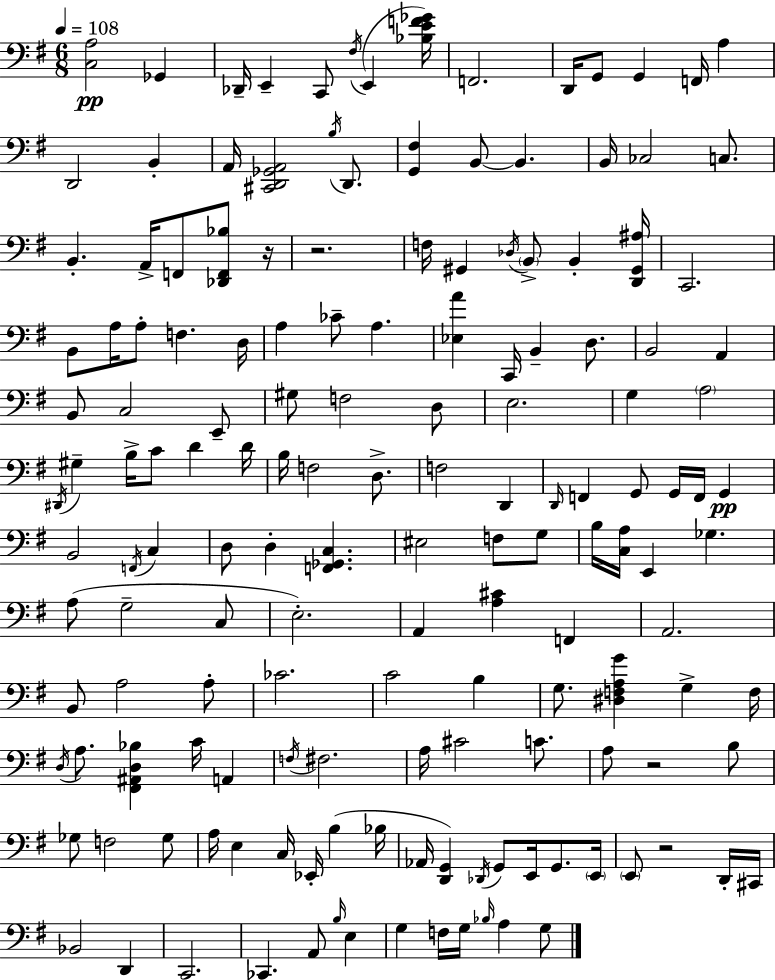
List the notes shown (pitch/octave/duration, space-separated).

[C3,A3]/h Gb2/q Db2/s E2/q C2/e {F#3/s} E2/q [Bb3,E4,F4,Gb4]/s F2/h. D2/s G2/e G2/q F2/s A3/q D2/h B2/q A2/s [C#2,D2,Gb2,A2]/h {B3/s} D2/e. [G2,F#3]/q B2/e B2/q. B2/s Cb3/h C3/e. B2/q. A2/s F2/e [Db2,F2,Bb3]/e R/s R/h. F3/s G#2/q {Db3/s} B2/e B2/q [D2,G#2,A#3]/s C2/h. B2/e A3/s A3/e F3/q. D3/s A3/q Cb4/e A3/q. [Eb3,A4]/q C2/s B2/q D3/e. B2/h A2/q B2/e C3/h E2/e G#3/e F3/h D3/e E3/h. G3/q A3/h {D#2/s} G#3/q B3/s C4/e D4/q D4/s B3/s F3/h D3/e. F3/h D2/q {D2/s} F2/q G2/e G2/s F2/s G2/q B2/h {F2/s} C3/q D3/e D3/q [F2,Gb2,C3]/q. E#3/h F3/e G3/e B3/s [C3,A3]/s E2/q Gb3/q. A3/e G3/h C3/e E3/h. A2/q [A3,C#4]/q F2/q A2/h. B2/e A3/h A3/e Cb4/h. C4/h B3/q G3/e. [D#3,F3,A3,G4]/q G3/q F3/s {D3/s} A3/e. [F#2,A#2,D3,Bb3]/q C4/s A2/q {F3/s} F#3/h. A3/s C#4/h C4/e. A3/e R/h B3/e Gb3/e F3/h Gb3/e A3/s E3/q C3/s Eb2/s B3/q Bb3/s Ab2/s [D2,G2]/q {Db2/s} G2/e E2/s G2/e. E2/s E2/e R/h D2/s C#2/s Bb2/h D2/q C2/h. Cb2/q. A2/e {B3/s} E3/q G3/q F3/s G3/s {Bb3/s} A3/q G3/e